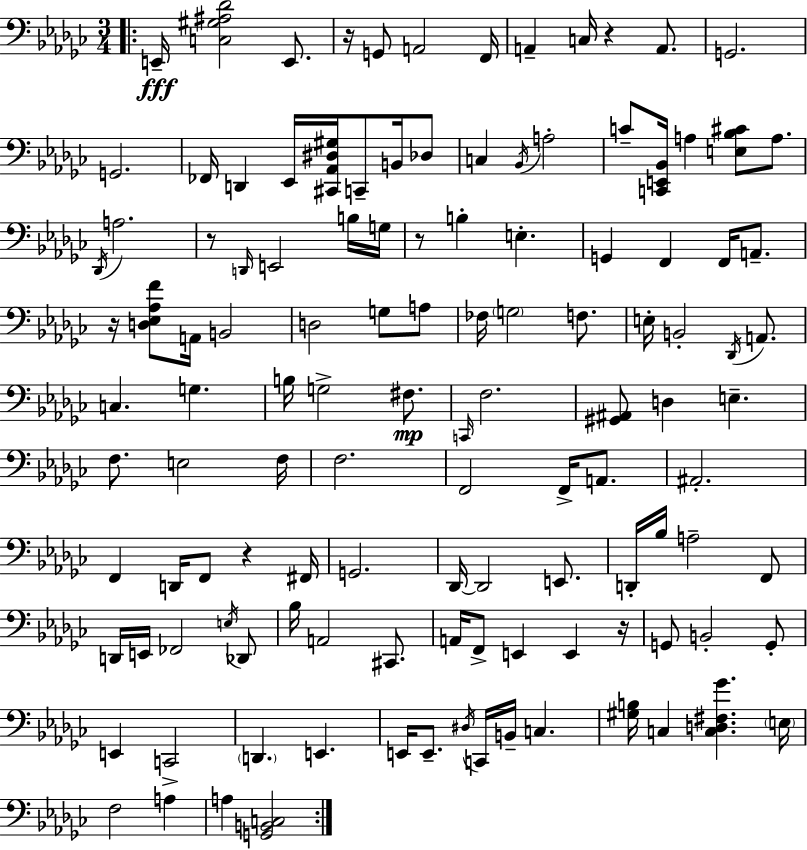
E2/s [C3,G#3,A#3,Db4]/h E2/e. R/s G2/e A2/h F2/s A2/q C3/s R/q A2/e. G2/h. G2/h. Fb2/s D2/q Eb2/s [C#2,Ab2,D#3,G#3]/s C2/e B2/s Db3/e C3/q {Bb2/s} A3/h C4/e [C2,E2,Bb2]/s A3/q [E3,Bb3,C#4]/e A3/e. {Db2/s} A3/h. R/e {D2/s} E2/h B3/s G3/s R/e B3/q E3/q. G2/q F2/q F2/s A2/e. R/s [D3,Eb3,Ab3,F4]/e A2/s B2/h D3/h G3/e A3/e Fb3/s G3/h F3/e. E3/s B2/h {Db2/s} A2/e. C3/q. G3/q. B3/s G3/h F#3/e. {C2/s} F3/h. [G#2,A#2]/e D3/q E3/q. F3/e. E3/h F3/s F3/h. F2/h F2/s A2/e. A#2/h. F2/q D2/s F2/e R/q F#2/s G2/h. Db2/s Db2/h E2/e. D2/s Bb3/s A3/h F2/e D2/s E2/s Fb2/h {E3/s} Db2/e Bb3/s A2/h C#2/e. A2/s F2/e E2/q E2/q R/s G2/e B2/h G2/e E2/q C2/h D2/q. E2/q. E2/s E2/e. {D#3/s} C2/s B2/s C3/q. [G#3,B3]/s C3/q [C3,D3,F#3,Gb4]/q. E3/s F3/h A3/q A3/q [G2,B2,C3]/h